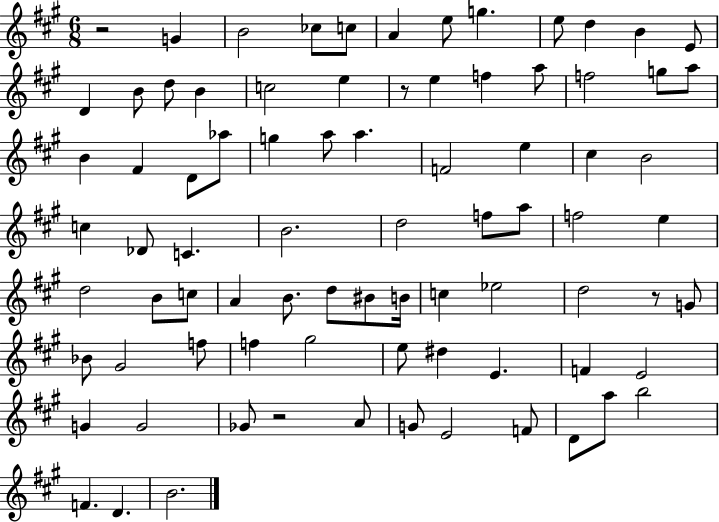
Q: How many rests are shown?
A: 4